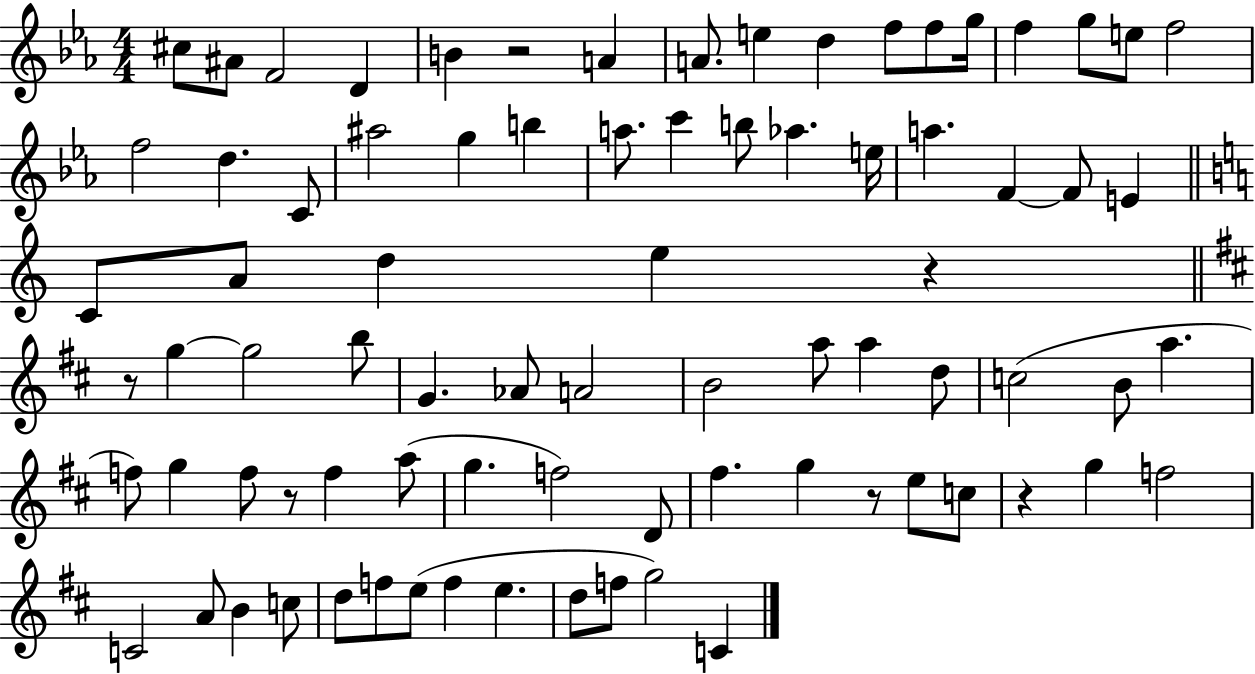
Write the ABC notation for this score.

X:1
T:
M:4/4
L:1/8
K:Eb
^c ^A F4 D2 | =B2 z4 =A2 | =A3/2 =e2 d2 f f g/2 | f2 g =e f4 |
f4 d3 C | ^a4 g2 =b2 | =a3/2 c'2 =b _a3 =e/2 | =a3 F2- F =E2 ||
K:C
C A d2 e2 z2 ||
K:D
z g2- g4 b | G3 _A =A4 | B4 a a2 d | (=c4 B a3 |
=f) g2 =f z =f2 (a | g3 =f4) D | f3 g2 z e =c | z2 g2 =f4 |
=C4 A B2 =c | d =f (e =f2 e3 | d =f g4) =C2 |]